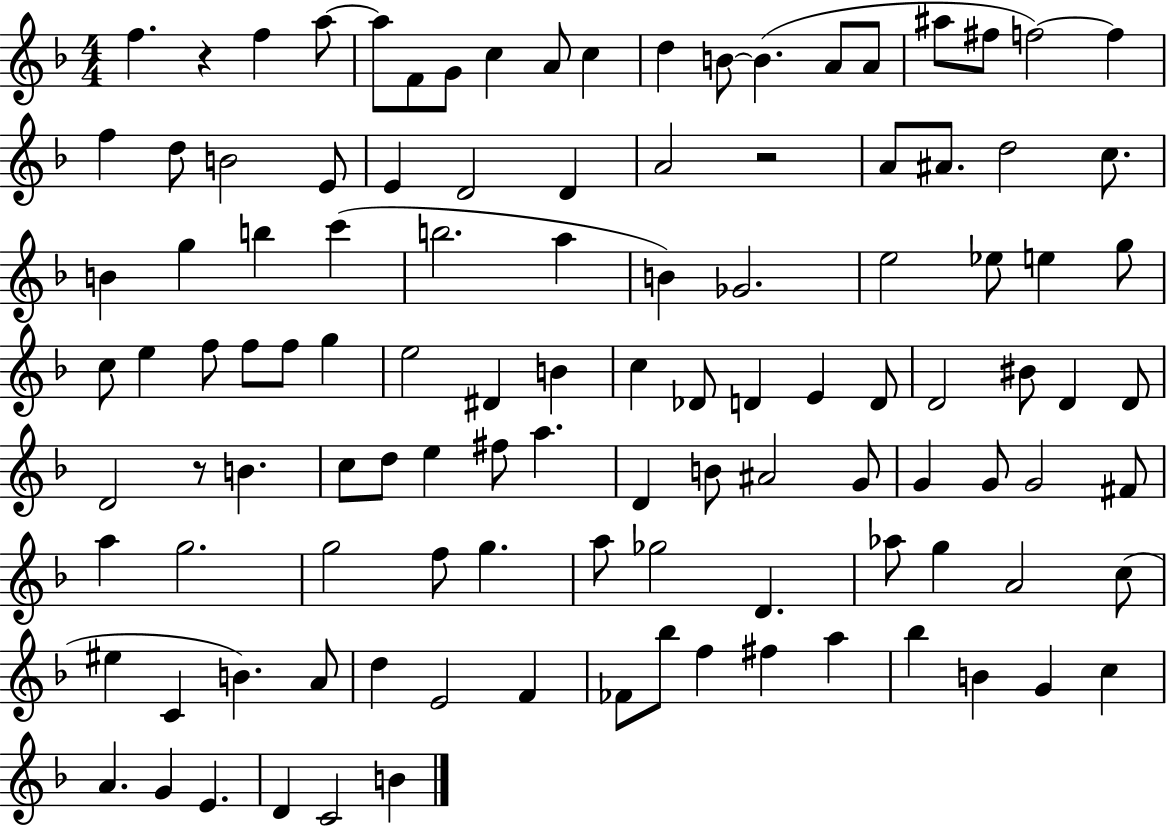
X:1
T:
M:4/4
L:1/8
K:F
f3 z2 f2 a- | a F G c2 A c2 | d2 =B- (=B3 A A | ^a ^f =f4-) =f2 |
f2 d =B4 E | E2 D4 D2 | A4 z4 | A ^A3/2 d4 c3/2 |
=B2 g2 =b2 (c'2 | =b6 a2 | =B2) _G6 | e4 _e =e2 g |
c e2 f f f g2 | e4 ^D2 =B2 | c2 _D =D2 E2 =D | D4 ^B D2 D |
D4 z =B3 | c d e2 ^f a3 | D2 =B ^A4 G | G2 G G4 ^F |
a2 g6 | g4 f g3 | a _g4 D3 | _a g2 =A4 (c |
^e2 C2 =B3) A | d2 E4 F2 | _F b =f2 ^f2 a2 | b2 =B2 G2 c2 |
A3 G2 E3 | D2 C4 =B2 |]